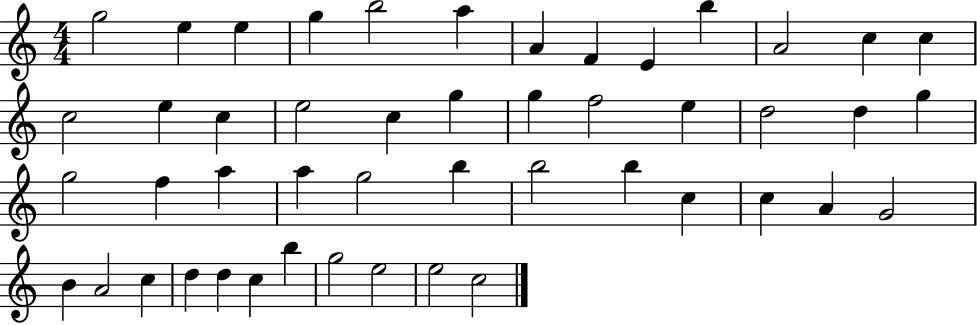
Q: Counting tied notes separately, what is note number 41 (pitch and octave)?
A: D5